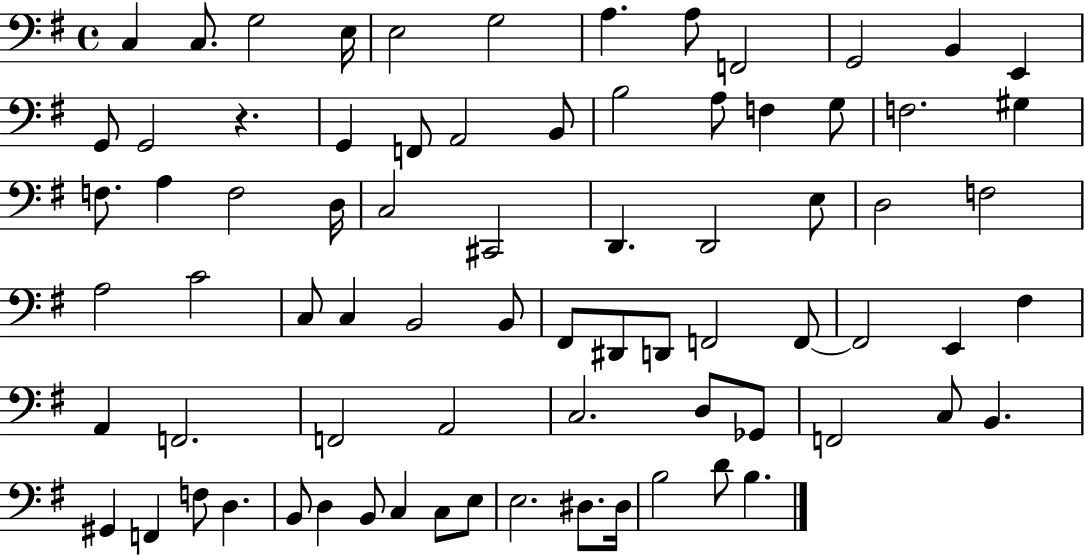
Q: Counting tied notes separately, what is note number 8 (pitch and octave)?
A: A3